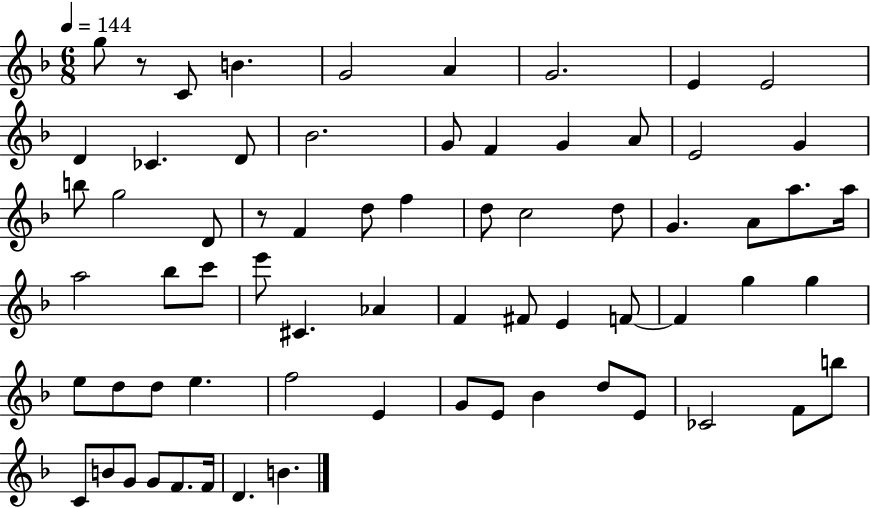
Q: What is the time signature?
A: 6/8